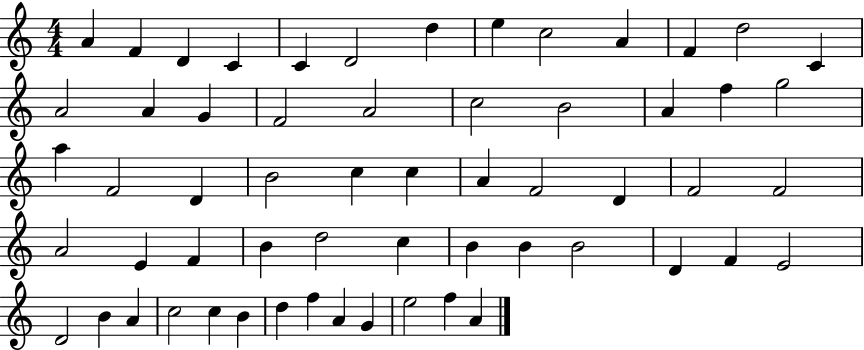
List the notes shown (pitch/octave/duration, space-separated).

A4/q F4/q D4/q C4/q C4/q D4/h D5/q E5/q C5/h A4/q F4/q D5/h C4/q A4/h A4/q G4/q F4/h A4/h C5/h B4/h A4/q F5/q G5/h A5/q F4/h D4/q B4/h C5/q C5/q A4/q F4/h D4/q F4/h F4/h A4/h E4/q F4/q B4/q D5/h C5/q B4/q B4/q B4/h D4/q F4/q E4/h D4/h B4/q A4/q C5/h C5/q B4/q D5/q F5/q A4/q G4/q E5/h F5/q A4/q